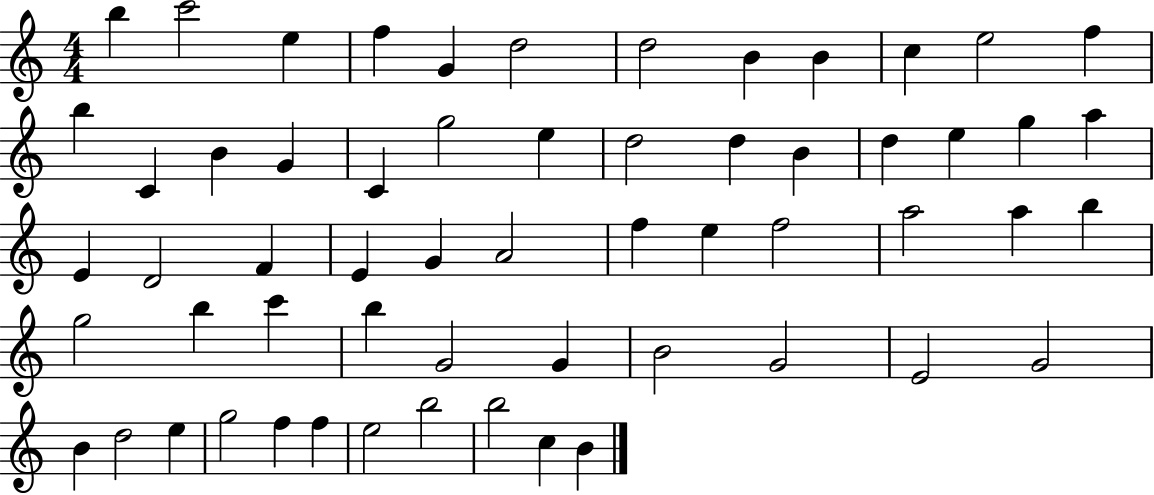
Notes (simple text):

B5/q C6/h E5/q F5/q G4/q D5/h D5/h B4/q B4/q C5/q E5/h F5/q B5/q C4/q B4/q G4/q C4/q G5/h E5/q D5/h D5/q B4/q D5/q E5/q G5/q A5/q E4/q D4/h F4/q E4/q G4/q A4/h F5/q E5/q F5/h A5/h A5/q B5/q G5/h B5/q C6/q B5/q G4/h G4/q B4/h G4/h E4/h G4/h B4/q D5/h E5/q G5/h F5/q F5/q E5/h B5/h B5/h C5/q B4/q